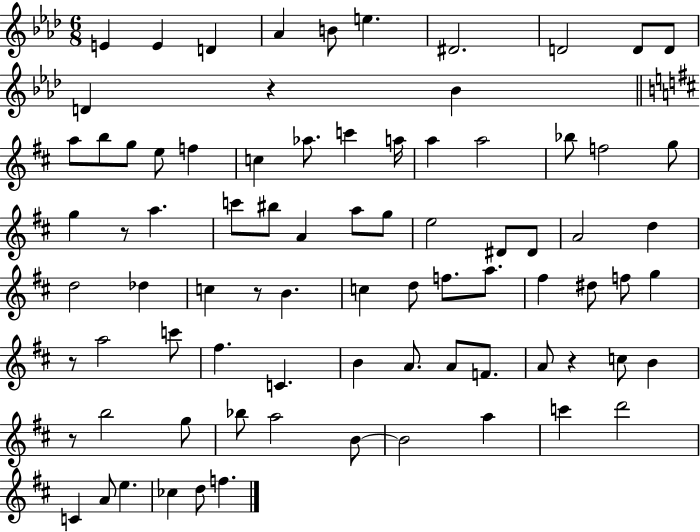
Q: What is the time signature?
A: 6/8